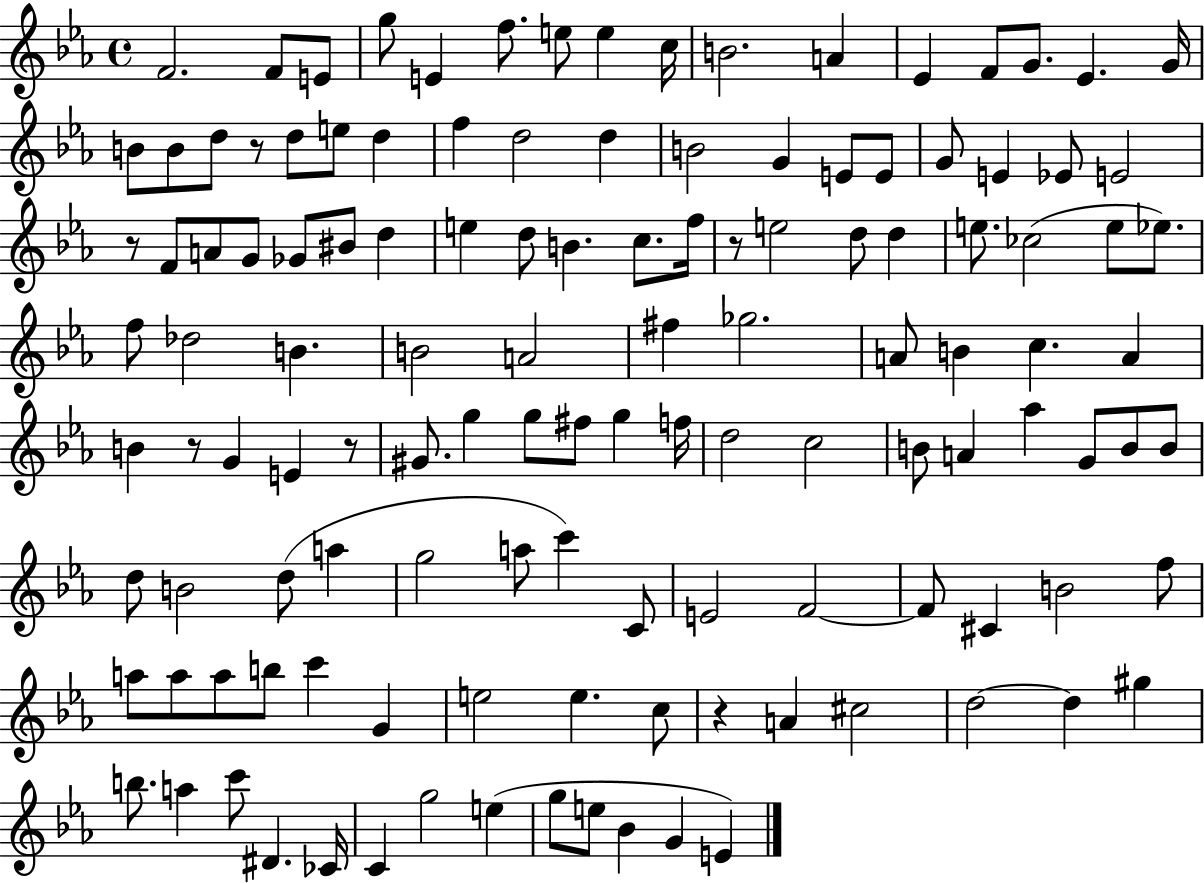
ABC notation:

X:1
T:
M:C
L:1/8
K:Eb
F6 F =E | g =E2 f3/2 =e =e2 c/2 | =B6 =A2 | E2 F G3/2 E3 G/2 |
=B =B d z d =e d2 | f2 d4 d2 | =B4 G2 =E =E | G =E2 _E =E4 |
z F =A G _G ^B d2 | =e2 d =B3 c3/2 f/2 | z =e4 d d2 | =e3/2 (_c4 =e _e3/2) |
f _d4 =B3 | =B4 =A4 | ^f2 _g6 | =A =B2 c3 =A2 |
=B2 z G2 =E2 z | ^G3/2 =g2 =g ^f =g2 =f/2 | d4 c4 | =B =A2 _a2 G =B =B |
d =B4 (d =a2 | g4 =a c'2) C | =E4 F4- | F ^C2 =B4 f |
=a =a =a =b c'2 G2 | =e4 =e3 c | z2 =A2 ^c4 | d4- d2 ^g2 |
=b3/2 =a2 c' ^D3 _C/2 | C2 g4 (=e2 | g =e B2 G2 =E2) |]